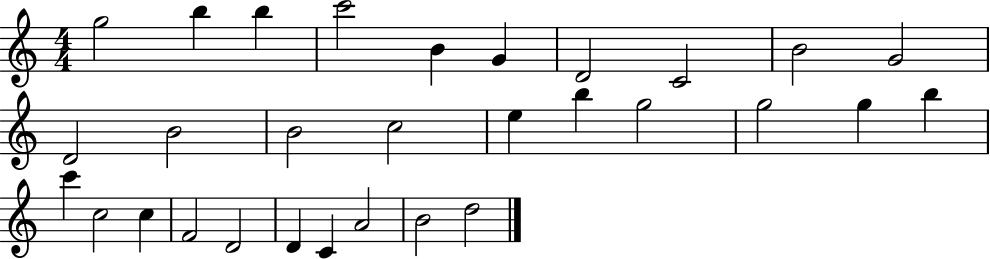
G5/h B5/q B5/q C6/h B4/q G4/q D4/h C4/h B4/h G4/h D4/h B4/h B4/h C5/h E5/q B5/q G5/h G5/h G5/q B5/q C6/q C5/h C5/q F4/h D4/h D4/q C4/q A4/h B4/h D5/h